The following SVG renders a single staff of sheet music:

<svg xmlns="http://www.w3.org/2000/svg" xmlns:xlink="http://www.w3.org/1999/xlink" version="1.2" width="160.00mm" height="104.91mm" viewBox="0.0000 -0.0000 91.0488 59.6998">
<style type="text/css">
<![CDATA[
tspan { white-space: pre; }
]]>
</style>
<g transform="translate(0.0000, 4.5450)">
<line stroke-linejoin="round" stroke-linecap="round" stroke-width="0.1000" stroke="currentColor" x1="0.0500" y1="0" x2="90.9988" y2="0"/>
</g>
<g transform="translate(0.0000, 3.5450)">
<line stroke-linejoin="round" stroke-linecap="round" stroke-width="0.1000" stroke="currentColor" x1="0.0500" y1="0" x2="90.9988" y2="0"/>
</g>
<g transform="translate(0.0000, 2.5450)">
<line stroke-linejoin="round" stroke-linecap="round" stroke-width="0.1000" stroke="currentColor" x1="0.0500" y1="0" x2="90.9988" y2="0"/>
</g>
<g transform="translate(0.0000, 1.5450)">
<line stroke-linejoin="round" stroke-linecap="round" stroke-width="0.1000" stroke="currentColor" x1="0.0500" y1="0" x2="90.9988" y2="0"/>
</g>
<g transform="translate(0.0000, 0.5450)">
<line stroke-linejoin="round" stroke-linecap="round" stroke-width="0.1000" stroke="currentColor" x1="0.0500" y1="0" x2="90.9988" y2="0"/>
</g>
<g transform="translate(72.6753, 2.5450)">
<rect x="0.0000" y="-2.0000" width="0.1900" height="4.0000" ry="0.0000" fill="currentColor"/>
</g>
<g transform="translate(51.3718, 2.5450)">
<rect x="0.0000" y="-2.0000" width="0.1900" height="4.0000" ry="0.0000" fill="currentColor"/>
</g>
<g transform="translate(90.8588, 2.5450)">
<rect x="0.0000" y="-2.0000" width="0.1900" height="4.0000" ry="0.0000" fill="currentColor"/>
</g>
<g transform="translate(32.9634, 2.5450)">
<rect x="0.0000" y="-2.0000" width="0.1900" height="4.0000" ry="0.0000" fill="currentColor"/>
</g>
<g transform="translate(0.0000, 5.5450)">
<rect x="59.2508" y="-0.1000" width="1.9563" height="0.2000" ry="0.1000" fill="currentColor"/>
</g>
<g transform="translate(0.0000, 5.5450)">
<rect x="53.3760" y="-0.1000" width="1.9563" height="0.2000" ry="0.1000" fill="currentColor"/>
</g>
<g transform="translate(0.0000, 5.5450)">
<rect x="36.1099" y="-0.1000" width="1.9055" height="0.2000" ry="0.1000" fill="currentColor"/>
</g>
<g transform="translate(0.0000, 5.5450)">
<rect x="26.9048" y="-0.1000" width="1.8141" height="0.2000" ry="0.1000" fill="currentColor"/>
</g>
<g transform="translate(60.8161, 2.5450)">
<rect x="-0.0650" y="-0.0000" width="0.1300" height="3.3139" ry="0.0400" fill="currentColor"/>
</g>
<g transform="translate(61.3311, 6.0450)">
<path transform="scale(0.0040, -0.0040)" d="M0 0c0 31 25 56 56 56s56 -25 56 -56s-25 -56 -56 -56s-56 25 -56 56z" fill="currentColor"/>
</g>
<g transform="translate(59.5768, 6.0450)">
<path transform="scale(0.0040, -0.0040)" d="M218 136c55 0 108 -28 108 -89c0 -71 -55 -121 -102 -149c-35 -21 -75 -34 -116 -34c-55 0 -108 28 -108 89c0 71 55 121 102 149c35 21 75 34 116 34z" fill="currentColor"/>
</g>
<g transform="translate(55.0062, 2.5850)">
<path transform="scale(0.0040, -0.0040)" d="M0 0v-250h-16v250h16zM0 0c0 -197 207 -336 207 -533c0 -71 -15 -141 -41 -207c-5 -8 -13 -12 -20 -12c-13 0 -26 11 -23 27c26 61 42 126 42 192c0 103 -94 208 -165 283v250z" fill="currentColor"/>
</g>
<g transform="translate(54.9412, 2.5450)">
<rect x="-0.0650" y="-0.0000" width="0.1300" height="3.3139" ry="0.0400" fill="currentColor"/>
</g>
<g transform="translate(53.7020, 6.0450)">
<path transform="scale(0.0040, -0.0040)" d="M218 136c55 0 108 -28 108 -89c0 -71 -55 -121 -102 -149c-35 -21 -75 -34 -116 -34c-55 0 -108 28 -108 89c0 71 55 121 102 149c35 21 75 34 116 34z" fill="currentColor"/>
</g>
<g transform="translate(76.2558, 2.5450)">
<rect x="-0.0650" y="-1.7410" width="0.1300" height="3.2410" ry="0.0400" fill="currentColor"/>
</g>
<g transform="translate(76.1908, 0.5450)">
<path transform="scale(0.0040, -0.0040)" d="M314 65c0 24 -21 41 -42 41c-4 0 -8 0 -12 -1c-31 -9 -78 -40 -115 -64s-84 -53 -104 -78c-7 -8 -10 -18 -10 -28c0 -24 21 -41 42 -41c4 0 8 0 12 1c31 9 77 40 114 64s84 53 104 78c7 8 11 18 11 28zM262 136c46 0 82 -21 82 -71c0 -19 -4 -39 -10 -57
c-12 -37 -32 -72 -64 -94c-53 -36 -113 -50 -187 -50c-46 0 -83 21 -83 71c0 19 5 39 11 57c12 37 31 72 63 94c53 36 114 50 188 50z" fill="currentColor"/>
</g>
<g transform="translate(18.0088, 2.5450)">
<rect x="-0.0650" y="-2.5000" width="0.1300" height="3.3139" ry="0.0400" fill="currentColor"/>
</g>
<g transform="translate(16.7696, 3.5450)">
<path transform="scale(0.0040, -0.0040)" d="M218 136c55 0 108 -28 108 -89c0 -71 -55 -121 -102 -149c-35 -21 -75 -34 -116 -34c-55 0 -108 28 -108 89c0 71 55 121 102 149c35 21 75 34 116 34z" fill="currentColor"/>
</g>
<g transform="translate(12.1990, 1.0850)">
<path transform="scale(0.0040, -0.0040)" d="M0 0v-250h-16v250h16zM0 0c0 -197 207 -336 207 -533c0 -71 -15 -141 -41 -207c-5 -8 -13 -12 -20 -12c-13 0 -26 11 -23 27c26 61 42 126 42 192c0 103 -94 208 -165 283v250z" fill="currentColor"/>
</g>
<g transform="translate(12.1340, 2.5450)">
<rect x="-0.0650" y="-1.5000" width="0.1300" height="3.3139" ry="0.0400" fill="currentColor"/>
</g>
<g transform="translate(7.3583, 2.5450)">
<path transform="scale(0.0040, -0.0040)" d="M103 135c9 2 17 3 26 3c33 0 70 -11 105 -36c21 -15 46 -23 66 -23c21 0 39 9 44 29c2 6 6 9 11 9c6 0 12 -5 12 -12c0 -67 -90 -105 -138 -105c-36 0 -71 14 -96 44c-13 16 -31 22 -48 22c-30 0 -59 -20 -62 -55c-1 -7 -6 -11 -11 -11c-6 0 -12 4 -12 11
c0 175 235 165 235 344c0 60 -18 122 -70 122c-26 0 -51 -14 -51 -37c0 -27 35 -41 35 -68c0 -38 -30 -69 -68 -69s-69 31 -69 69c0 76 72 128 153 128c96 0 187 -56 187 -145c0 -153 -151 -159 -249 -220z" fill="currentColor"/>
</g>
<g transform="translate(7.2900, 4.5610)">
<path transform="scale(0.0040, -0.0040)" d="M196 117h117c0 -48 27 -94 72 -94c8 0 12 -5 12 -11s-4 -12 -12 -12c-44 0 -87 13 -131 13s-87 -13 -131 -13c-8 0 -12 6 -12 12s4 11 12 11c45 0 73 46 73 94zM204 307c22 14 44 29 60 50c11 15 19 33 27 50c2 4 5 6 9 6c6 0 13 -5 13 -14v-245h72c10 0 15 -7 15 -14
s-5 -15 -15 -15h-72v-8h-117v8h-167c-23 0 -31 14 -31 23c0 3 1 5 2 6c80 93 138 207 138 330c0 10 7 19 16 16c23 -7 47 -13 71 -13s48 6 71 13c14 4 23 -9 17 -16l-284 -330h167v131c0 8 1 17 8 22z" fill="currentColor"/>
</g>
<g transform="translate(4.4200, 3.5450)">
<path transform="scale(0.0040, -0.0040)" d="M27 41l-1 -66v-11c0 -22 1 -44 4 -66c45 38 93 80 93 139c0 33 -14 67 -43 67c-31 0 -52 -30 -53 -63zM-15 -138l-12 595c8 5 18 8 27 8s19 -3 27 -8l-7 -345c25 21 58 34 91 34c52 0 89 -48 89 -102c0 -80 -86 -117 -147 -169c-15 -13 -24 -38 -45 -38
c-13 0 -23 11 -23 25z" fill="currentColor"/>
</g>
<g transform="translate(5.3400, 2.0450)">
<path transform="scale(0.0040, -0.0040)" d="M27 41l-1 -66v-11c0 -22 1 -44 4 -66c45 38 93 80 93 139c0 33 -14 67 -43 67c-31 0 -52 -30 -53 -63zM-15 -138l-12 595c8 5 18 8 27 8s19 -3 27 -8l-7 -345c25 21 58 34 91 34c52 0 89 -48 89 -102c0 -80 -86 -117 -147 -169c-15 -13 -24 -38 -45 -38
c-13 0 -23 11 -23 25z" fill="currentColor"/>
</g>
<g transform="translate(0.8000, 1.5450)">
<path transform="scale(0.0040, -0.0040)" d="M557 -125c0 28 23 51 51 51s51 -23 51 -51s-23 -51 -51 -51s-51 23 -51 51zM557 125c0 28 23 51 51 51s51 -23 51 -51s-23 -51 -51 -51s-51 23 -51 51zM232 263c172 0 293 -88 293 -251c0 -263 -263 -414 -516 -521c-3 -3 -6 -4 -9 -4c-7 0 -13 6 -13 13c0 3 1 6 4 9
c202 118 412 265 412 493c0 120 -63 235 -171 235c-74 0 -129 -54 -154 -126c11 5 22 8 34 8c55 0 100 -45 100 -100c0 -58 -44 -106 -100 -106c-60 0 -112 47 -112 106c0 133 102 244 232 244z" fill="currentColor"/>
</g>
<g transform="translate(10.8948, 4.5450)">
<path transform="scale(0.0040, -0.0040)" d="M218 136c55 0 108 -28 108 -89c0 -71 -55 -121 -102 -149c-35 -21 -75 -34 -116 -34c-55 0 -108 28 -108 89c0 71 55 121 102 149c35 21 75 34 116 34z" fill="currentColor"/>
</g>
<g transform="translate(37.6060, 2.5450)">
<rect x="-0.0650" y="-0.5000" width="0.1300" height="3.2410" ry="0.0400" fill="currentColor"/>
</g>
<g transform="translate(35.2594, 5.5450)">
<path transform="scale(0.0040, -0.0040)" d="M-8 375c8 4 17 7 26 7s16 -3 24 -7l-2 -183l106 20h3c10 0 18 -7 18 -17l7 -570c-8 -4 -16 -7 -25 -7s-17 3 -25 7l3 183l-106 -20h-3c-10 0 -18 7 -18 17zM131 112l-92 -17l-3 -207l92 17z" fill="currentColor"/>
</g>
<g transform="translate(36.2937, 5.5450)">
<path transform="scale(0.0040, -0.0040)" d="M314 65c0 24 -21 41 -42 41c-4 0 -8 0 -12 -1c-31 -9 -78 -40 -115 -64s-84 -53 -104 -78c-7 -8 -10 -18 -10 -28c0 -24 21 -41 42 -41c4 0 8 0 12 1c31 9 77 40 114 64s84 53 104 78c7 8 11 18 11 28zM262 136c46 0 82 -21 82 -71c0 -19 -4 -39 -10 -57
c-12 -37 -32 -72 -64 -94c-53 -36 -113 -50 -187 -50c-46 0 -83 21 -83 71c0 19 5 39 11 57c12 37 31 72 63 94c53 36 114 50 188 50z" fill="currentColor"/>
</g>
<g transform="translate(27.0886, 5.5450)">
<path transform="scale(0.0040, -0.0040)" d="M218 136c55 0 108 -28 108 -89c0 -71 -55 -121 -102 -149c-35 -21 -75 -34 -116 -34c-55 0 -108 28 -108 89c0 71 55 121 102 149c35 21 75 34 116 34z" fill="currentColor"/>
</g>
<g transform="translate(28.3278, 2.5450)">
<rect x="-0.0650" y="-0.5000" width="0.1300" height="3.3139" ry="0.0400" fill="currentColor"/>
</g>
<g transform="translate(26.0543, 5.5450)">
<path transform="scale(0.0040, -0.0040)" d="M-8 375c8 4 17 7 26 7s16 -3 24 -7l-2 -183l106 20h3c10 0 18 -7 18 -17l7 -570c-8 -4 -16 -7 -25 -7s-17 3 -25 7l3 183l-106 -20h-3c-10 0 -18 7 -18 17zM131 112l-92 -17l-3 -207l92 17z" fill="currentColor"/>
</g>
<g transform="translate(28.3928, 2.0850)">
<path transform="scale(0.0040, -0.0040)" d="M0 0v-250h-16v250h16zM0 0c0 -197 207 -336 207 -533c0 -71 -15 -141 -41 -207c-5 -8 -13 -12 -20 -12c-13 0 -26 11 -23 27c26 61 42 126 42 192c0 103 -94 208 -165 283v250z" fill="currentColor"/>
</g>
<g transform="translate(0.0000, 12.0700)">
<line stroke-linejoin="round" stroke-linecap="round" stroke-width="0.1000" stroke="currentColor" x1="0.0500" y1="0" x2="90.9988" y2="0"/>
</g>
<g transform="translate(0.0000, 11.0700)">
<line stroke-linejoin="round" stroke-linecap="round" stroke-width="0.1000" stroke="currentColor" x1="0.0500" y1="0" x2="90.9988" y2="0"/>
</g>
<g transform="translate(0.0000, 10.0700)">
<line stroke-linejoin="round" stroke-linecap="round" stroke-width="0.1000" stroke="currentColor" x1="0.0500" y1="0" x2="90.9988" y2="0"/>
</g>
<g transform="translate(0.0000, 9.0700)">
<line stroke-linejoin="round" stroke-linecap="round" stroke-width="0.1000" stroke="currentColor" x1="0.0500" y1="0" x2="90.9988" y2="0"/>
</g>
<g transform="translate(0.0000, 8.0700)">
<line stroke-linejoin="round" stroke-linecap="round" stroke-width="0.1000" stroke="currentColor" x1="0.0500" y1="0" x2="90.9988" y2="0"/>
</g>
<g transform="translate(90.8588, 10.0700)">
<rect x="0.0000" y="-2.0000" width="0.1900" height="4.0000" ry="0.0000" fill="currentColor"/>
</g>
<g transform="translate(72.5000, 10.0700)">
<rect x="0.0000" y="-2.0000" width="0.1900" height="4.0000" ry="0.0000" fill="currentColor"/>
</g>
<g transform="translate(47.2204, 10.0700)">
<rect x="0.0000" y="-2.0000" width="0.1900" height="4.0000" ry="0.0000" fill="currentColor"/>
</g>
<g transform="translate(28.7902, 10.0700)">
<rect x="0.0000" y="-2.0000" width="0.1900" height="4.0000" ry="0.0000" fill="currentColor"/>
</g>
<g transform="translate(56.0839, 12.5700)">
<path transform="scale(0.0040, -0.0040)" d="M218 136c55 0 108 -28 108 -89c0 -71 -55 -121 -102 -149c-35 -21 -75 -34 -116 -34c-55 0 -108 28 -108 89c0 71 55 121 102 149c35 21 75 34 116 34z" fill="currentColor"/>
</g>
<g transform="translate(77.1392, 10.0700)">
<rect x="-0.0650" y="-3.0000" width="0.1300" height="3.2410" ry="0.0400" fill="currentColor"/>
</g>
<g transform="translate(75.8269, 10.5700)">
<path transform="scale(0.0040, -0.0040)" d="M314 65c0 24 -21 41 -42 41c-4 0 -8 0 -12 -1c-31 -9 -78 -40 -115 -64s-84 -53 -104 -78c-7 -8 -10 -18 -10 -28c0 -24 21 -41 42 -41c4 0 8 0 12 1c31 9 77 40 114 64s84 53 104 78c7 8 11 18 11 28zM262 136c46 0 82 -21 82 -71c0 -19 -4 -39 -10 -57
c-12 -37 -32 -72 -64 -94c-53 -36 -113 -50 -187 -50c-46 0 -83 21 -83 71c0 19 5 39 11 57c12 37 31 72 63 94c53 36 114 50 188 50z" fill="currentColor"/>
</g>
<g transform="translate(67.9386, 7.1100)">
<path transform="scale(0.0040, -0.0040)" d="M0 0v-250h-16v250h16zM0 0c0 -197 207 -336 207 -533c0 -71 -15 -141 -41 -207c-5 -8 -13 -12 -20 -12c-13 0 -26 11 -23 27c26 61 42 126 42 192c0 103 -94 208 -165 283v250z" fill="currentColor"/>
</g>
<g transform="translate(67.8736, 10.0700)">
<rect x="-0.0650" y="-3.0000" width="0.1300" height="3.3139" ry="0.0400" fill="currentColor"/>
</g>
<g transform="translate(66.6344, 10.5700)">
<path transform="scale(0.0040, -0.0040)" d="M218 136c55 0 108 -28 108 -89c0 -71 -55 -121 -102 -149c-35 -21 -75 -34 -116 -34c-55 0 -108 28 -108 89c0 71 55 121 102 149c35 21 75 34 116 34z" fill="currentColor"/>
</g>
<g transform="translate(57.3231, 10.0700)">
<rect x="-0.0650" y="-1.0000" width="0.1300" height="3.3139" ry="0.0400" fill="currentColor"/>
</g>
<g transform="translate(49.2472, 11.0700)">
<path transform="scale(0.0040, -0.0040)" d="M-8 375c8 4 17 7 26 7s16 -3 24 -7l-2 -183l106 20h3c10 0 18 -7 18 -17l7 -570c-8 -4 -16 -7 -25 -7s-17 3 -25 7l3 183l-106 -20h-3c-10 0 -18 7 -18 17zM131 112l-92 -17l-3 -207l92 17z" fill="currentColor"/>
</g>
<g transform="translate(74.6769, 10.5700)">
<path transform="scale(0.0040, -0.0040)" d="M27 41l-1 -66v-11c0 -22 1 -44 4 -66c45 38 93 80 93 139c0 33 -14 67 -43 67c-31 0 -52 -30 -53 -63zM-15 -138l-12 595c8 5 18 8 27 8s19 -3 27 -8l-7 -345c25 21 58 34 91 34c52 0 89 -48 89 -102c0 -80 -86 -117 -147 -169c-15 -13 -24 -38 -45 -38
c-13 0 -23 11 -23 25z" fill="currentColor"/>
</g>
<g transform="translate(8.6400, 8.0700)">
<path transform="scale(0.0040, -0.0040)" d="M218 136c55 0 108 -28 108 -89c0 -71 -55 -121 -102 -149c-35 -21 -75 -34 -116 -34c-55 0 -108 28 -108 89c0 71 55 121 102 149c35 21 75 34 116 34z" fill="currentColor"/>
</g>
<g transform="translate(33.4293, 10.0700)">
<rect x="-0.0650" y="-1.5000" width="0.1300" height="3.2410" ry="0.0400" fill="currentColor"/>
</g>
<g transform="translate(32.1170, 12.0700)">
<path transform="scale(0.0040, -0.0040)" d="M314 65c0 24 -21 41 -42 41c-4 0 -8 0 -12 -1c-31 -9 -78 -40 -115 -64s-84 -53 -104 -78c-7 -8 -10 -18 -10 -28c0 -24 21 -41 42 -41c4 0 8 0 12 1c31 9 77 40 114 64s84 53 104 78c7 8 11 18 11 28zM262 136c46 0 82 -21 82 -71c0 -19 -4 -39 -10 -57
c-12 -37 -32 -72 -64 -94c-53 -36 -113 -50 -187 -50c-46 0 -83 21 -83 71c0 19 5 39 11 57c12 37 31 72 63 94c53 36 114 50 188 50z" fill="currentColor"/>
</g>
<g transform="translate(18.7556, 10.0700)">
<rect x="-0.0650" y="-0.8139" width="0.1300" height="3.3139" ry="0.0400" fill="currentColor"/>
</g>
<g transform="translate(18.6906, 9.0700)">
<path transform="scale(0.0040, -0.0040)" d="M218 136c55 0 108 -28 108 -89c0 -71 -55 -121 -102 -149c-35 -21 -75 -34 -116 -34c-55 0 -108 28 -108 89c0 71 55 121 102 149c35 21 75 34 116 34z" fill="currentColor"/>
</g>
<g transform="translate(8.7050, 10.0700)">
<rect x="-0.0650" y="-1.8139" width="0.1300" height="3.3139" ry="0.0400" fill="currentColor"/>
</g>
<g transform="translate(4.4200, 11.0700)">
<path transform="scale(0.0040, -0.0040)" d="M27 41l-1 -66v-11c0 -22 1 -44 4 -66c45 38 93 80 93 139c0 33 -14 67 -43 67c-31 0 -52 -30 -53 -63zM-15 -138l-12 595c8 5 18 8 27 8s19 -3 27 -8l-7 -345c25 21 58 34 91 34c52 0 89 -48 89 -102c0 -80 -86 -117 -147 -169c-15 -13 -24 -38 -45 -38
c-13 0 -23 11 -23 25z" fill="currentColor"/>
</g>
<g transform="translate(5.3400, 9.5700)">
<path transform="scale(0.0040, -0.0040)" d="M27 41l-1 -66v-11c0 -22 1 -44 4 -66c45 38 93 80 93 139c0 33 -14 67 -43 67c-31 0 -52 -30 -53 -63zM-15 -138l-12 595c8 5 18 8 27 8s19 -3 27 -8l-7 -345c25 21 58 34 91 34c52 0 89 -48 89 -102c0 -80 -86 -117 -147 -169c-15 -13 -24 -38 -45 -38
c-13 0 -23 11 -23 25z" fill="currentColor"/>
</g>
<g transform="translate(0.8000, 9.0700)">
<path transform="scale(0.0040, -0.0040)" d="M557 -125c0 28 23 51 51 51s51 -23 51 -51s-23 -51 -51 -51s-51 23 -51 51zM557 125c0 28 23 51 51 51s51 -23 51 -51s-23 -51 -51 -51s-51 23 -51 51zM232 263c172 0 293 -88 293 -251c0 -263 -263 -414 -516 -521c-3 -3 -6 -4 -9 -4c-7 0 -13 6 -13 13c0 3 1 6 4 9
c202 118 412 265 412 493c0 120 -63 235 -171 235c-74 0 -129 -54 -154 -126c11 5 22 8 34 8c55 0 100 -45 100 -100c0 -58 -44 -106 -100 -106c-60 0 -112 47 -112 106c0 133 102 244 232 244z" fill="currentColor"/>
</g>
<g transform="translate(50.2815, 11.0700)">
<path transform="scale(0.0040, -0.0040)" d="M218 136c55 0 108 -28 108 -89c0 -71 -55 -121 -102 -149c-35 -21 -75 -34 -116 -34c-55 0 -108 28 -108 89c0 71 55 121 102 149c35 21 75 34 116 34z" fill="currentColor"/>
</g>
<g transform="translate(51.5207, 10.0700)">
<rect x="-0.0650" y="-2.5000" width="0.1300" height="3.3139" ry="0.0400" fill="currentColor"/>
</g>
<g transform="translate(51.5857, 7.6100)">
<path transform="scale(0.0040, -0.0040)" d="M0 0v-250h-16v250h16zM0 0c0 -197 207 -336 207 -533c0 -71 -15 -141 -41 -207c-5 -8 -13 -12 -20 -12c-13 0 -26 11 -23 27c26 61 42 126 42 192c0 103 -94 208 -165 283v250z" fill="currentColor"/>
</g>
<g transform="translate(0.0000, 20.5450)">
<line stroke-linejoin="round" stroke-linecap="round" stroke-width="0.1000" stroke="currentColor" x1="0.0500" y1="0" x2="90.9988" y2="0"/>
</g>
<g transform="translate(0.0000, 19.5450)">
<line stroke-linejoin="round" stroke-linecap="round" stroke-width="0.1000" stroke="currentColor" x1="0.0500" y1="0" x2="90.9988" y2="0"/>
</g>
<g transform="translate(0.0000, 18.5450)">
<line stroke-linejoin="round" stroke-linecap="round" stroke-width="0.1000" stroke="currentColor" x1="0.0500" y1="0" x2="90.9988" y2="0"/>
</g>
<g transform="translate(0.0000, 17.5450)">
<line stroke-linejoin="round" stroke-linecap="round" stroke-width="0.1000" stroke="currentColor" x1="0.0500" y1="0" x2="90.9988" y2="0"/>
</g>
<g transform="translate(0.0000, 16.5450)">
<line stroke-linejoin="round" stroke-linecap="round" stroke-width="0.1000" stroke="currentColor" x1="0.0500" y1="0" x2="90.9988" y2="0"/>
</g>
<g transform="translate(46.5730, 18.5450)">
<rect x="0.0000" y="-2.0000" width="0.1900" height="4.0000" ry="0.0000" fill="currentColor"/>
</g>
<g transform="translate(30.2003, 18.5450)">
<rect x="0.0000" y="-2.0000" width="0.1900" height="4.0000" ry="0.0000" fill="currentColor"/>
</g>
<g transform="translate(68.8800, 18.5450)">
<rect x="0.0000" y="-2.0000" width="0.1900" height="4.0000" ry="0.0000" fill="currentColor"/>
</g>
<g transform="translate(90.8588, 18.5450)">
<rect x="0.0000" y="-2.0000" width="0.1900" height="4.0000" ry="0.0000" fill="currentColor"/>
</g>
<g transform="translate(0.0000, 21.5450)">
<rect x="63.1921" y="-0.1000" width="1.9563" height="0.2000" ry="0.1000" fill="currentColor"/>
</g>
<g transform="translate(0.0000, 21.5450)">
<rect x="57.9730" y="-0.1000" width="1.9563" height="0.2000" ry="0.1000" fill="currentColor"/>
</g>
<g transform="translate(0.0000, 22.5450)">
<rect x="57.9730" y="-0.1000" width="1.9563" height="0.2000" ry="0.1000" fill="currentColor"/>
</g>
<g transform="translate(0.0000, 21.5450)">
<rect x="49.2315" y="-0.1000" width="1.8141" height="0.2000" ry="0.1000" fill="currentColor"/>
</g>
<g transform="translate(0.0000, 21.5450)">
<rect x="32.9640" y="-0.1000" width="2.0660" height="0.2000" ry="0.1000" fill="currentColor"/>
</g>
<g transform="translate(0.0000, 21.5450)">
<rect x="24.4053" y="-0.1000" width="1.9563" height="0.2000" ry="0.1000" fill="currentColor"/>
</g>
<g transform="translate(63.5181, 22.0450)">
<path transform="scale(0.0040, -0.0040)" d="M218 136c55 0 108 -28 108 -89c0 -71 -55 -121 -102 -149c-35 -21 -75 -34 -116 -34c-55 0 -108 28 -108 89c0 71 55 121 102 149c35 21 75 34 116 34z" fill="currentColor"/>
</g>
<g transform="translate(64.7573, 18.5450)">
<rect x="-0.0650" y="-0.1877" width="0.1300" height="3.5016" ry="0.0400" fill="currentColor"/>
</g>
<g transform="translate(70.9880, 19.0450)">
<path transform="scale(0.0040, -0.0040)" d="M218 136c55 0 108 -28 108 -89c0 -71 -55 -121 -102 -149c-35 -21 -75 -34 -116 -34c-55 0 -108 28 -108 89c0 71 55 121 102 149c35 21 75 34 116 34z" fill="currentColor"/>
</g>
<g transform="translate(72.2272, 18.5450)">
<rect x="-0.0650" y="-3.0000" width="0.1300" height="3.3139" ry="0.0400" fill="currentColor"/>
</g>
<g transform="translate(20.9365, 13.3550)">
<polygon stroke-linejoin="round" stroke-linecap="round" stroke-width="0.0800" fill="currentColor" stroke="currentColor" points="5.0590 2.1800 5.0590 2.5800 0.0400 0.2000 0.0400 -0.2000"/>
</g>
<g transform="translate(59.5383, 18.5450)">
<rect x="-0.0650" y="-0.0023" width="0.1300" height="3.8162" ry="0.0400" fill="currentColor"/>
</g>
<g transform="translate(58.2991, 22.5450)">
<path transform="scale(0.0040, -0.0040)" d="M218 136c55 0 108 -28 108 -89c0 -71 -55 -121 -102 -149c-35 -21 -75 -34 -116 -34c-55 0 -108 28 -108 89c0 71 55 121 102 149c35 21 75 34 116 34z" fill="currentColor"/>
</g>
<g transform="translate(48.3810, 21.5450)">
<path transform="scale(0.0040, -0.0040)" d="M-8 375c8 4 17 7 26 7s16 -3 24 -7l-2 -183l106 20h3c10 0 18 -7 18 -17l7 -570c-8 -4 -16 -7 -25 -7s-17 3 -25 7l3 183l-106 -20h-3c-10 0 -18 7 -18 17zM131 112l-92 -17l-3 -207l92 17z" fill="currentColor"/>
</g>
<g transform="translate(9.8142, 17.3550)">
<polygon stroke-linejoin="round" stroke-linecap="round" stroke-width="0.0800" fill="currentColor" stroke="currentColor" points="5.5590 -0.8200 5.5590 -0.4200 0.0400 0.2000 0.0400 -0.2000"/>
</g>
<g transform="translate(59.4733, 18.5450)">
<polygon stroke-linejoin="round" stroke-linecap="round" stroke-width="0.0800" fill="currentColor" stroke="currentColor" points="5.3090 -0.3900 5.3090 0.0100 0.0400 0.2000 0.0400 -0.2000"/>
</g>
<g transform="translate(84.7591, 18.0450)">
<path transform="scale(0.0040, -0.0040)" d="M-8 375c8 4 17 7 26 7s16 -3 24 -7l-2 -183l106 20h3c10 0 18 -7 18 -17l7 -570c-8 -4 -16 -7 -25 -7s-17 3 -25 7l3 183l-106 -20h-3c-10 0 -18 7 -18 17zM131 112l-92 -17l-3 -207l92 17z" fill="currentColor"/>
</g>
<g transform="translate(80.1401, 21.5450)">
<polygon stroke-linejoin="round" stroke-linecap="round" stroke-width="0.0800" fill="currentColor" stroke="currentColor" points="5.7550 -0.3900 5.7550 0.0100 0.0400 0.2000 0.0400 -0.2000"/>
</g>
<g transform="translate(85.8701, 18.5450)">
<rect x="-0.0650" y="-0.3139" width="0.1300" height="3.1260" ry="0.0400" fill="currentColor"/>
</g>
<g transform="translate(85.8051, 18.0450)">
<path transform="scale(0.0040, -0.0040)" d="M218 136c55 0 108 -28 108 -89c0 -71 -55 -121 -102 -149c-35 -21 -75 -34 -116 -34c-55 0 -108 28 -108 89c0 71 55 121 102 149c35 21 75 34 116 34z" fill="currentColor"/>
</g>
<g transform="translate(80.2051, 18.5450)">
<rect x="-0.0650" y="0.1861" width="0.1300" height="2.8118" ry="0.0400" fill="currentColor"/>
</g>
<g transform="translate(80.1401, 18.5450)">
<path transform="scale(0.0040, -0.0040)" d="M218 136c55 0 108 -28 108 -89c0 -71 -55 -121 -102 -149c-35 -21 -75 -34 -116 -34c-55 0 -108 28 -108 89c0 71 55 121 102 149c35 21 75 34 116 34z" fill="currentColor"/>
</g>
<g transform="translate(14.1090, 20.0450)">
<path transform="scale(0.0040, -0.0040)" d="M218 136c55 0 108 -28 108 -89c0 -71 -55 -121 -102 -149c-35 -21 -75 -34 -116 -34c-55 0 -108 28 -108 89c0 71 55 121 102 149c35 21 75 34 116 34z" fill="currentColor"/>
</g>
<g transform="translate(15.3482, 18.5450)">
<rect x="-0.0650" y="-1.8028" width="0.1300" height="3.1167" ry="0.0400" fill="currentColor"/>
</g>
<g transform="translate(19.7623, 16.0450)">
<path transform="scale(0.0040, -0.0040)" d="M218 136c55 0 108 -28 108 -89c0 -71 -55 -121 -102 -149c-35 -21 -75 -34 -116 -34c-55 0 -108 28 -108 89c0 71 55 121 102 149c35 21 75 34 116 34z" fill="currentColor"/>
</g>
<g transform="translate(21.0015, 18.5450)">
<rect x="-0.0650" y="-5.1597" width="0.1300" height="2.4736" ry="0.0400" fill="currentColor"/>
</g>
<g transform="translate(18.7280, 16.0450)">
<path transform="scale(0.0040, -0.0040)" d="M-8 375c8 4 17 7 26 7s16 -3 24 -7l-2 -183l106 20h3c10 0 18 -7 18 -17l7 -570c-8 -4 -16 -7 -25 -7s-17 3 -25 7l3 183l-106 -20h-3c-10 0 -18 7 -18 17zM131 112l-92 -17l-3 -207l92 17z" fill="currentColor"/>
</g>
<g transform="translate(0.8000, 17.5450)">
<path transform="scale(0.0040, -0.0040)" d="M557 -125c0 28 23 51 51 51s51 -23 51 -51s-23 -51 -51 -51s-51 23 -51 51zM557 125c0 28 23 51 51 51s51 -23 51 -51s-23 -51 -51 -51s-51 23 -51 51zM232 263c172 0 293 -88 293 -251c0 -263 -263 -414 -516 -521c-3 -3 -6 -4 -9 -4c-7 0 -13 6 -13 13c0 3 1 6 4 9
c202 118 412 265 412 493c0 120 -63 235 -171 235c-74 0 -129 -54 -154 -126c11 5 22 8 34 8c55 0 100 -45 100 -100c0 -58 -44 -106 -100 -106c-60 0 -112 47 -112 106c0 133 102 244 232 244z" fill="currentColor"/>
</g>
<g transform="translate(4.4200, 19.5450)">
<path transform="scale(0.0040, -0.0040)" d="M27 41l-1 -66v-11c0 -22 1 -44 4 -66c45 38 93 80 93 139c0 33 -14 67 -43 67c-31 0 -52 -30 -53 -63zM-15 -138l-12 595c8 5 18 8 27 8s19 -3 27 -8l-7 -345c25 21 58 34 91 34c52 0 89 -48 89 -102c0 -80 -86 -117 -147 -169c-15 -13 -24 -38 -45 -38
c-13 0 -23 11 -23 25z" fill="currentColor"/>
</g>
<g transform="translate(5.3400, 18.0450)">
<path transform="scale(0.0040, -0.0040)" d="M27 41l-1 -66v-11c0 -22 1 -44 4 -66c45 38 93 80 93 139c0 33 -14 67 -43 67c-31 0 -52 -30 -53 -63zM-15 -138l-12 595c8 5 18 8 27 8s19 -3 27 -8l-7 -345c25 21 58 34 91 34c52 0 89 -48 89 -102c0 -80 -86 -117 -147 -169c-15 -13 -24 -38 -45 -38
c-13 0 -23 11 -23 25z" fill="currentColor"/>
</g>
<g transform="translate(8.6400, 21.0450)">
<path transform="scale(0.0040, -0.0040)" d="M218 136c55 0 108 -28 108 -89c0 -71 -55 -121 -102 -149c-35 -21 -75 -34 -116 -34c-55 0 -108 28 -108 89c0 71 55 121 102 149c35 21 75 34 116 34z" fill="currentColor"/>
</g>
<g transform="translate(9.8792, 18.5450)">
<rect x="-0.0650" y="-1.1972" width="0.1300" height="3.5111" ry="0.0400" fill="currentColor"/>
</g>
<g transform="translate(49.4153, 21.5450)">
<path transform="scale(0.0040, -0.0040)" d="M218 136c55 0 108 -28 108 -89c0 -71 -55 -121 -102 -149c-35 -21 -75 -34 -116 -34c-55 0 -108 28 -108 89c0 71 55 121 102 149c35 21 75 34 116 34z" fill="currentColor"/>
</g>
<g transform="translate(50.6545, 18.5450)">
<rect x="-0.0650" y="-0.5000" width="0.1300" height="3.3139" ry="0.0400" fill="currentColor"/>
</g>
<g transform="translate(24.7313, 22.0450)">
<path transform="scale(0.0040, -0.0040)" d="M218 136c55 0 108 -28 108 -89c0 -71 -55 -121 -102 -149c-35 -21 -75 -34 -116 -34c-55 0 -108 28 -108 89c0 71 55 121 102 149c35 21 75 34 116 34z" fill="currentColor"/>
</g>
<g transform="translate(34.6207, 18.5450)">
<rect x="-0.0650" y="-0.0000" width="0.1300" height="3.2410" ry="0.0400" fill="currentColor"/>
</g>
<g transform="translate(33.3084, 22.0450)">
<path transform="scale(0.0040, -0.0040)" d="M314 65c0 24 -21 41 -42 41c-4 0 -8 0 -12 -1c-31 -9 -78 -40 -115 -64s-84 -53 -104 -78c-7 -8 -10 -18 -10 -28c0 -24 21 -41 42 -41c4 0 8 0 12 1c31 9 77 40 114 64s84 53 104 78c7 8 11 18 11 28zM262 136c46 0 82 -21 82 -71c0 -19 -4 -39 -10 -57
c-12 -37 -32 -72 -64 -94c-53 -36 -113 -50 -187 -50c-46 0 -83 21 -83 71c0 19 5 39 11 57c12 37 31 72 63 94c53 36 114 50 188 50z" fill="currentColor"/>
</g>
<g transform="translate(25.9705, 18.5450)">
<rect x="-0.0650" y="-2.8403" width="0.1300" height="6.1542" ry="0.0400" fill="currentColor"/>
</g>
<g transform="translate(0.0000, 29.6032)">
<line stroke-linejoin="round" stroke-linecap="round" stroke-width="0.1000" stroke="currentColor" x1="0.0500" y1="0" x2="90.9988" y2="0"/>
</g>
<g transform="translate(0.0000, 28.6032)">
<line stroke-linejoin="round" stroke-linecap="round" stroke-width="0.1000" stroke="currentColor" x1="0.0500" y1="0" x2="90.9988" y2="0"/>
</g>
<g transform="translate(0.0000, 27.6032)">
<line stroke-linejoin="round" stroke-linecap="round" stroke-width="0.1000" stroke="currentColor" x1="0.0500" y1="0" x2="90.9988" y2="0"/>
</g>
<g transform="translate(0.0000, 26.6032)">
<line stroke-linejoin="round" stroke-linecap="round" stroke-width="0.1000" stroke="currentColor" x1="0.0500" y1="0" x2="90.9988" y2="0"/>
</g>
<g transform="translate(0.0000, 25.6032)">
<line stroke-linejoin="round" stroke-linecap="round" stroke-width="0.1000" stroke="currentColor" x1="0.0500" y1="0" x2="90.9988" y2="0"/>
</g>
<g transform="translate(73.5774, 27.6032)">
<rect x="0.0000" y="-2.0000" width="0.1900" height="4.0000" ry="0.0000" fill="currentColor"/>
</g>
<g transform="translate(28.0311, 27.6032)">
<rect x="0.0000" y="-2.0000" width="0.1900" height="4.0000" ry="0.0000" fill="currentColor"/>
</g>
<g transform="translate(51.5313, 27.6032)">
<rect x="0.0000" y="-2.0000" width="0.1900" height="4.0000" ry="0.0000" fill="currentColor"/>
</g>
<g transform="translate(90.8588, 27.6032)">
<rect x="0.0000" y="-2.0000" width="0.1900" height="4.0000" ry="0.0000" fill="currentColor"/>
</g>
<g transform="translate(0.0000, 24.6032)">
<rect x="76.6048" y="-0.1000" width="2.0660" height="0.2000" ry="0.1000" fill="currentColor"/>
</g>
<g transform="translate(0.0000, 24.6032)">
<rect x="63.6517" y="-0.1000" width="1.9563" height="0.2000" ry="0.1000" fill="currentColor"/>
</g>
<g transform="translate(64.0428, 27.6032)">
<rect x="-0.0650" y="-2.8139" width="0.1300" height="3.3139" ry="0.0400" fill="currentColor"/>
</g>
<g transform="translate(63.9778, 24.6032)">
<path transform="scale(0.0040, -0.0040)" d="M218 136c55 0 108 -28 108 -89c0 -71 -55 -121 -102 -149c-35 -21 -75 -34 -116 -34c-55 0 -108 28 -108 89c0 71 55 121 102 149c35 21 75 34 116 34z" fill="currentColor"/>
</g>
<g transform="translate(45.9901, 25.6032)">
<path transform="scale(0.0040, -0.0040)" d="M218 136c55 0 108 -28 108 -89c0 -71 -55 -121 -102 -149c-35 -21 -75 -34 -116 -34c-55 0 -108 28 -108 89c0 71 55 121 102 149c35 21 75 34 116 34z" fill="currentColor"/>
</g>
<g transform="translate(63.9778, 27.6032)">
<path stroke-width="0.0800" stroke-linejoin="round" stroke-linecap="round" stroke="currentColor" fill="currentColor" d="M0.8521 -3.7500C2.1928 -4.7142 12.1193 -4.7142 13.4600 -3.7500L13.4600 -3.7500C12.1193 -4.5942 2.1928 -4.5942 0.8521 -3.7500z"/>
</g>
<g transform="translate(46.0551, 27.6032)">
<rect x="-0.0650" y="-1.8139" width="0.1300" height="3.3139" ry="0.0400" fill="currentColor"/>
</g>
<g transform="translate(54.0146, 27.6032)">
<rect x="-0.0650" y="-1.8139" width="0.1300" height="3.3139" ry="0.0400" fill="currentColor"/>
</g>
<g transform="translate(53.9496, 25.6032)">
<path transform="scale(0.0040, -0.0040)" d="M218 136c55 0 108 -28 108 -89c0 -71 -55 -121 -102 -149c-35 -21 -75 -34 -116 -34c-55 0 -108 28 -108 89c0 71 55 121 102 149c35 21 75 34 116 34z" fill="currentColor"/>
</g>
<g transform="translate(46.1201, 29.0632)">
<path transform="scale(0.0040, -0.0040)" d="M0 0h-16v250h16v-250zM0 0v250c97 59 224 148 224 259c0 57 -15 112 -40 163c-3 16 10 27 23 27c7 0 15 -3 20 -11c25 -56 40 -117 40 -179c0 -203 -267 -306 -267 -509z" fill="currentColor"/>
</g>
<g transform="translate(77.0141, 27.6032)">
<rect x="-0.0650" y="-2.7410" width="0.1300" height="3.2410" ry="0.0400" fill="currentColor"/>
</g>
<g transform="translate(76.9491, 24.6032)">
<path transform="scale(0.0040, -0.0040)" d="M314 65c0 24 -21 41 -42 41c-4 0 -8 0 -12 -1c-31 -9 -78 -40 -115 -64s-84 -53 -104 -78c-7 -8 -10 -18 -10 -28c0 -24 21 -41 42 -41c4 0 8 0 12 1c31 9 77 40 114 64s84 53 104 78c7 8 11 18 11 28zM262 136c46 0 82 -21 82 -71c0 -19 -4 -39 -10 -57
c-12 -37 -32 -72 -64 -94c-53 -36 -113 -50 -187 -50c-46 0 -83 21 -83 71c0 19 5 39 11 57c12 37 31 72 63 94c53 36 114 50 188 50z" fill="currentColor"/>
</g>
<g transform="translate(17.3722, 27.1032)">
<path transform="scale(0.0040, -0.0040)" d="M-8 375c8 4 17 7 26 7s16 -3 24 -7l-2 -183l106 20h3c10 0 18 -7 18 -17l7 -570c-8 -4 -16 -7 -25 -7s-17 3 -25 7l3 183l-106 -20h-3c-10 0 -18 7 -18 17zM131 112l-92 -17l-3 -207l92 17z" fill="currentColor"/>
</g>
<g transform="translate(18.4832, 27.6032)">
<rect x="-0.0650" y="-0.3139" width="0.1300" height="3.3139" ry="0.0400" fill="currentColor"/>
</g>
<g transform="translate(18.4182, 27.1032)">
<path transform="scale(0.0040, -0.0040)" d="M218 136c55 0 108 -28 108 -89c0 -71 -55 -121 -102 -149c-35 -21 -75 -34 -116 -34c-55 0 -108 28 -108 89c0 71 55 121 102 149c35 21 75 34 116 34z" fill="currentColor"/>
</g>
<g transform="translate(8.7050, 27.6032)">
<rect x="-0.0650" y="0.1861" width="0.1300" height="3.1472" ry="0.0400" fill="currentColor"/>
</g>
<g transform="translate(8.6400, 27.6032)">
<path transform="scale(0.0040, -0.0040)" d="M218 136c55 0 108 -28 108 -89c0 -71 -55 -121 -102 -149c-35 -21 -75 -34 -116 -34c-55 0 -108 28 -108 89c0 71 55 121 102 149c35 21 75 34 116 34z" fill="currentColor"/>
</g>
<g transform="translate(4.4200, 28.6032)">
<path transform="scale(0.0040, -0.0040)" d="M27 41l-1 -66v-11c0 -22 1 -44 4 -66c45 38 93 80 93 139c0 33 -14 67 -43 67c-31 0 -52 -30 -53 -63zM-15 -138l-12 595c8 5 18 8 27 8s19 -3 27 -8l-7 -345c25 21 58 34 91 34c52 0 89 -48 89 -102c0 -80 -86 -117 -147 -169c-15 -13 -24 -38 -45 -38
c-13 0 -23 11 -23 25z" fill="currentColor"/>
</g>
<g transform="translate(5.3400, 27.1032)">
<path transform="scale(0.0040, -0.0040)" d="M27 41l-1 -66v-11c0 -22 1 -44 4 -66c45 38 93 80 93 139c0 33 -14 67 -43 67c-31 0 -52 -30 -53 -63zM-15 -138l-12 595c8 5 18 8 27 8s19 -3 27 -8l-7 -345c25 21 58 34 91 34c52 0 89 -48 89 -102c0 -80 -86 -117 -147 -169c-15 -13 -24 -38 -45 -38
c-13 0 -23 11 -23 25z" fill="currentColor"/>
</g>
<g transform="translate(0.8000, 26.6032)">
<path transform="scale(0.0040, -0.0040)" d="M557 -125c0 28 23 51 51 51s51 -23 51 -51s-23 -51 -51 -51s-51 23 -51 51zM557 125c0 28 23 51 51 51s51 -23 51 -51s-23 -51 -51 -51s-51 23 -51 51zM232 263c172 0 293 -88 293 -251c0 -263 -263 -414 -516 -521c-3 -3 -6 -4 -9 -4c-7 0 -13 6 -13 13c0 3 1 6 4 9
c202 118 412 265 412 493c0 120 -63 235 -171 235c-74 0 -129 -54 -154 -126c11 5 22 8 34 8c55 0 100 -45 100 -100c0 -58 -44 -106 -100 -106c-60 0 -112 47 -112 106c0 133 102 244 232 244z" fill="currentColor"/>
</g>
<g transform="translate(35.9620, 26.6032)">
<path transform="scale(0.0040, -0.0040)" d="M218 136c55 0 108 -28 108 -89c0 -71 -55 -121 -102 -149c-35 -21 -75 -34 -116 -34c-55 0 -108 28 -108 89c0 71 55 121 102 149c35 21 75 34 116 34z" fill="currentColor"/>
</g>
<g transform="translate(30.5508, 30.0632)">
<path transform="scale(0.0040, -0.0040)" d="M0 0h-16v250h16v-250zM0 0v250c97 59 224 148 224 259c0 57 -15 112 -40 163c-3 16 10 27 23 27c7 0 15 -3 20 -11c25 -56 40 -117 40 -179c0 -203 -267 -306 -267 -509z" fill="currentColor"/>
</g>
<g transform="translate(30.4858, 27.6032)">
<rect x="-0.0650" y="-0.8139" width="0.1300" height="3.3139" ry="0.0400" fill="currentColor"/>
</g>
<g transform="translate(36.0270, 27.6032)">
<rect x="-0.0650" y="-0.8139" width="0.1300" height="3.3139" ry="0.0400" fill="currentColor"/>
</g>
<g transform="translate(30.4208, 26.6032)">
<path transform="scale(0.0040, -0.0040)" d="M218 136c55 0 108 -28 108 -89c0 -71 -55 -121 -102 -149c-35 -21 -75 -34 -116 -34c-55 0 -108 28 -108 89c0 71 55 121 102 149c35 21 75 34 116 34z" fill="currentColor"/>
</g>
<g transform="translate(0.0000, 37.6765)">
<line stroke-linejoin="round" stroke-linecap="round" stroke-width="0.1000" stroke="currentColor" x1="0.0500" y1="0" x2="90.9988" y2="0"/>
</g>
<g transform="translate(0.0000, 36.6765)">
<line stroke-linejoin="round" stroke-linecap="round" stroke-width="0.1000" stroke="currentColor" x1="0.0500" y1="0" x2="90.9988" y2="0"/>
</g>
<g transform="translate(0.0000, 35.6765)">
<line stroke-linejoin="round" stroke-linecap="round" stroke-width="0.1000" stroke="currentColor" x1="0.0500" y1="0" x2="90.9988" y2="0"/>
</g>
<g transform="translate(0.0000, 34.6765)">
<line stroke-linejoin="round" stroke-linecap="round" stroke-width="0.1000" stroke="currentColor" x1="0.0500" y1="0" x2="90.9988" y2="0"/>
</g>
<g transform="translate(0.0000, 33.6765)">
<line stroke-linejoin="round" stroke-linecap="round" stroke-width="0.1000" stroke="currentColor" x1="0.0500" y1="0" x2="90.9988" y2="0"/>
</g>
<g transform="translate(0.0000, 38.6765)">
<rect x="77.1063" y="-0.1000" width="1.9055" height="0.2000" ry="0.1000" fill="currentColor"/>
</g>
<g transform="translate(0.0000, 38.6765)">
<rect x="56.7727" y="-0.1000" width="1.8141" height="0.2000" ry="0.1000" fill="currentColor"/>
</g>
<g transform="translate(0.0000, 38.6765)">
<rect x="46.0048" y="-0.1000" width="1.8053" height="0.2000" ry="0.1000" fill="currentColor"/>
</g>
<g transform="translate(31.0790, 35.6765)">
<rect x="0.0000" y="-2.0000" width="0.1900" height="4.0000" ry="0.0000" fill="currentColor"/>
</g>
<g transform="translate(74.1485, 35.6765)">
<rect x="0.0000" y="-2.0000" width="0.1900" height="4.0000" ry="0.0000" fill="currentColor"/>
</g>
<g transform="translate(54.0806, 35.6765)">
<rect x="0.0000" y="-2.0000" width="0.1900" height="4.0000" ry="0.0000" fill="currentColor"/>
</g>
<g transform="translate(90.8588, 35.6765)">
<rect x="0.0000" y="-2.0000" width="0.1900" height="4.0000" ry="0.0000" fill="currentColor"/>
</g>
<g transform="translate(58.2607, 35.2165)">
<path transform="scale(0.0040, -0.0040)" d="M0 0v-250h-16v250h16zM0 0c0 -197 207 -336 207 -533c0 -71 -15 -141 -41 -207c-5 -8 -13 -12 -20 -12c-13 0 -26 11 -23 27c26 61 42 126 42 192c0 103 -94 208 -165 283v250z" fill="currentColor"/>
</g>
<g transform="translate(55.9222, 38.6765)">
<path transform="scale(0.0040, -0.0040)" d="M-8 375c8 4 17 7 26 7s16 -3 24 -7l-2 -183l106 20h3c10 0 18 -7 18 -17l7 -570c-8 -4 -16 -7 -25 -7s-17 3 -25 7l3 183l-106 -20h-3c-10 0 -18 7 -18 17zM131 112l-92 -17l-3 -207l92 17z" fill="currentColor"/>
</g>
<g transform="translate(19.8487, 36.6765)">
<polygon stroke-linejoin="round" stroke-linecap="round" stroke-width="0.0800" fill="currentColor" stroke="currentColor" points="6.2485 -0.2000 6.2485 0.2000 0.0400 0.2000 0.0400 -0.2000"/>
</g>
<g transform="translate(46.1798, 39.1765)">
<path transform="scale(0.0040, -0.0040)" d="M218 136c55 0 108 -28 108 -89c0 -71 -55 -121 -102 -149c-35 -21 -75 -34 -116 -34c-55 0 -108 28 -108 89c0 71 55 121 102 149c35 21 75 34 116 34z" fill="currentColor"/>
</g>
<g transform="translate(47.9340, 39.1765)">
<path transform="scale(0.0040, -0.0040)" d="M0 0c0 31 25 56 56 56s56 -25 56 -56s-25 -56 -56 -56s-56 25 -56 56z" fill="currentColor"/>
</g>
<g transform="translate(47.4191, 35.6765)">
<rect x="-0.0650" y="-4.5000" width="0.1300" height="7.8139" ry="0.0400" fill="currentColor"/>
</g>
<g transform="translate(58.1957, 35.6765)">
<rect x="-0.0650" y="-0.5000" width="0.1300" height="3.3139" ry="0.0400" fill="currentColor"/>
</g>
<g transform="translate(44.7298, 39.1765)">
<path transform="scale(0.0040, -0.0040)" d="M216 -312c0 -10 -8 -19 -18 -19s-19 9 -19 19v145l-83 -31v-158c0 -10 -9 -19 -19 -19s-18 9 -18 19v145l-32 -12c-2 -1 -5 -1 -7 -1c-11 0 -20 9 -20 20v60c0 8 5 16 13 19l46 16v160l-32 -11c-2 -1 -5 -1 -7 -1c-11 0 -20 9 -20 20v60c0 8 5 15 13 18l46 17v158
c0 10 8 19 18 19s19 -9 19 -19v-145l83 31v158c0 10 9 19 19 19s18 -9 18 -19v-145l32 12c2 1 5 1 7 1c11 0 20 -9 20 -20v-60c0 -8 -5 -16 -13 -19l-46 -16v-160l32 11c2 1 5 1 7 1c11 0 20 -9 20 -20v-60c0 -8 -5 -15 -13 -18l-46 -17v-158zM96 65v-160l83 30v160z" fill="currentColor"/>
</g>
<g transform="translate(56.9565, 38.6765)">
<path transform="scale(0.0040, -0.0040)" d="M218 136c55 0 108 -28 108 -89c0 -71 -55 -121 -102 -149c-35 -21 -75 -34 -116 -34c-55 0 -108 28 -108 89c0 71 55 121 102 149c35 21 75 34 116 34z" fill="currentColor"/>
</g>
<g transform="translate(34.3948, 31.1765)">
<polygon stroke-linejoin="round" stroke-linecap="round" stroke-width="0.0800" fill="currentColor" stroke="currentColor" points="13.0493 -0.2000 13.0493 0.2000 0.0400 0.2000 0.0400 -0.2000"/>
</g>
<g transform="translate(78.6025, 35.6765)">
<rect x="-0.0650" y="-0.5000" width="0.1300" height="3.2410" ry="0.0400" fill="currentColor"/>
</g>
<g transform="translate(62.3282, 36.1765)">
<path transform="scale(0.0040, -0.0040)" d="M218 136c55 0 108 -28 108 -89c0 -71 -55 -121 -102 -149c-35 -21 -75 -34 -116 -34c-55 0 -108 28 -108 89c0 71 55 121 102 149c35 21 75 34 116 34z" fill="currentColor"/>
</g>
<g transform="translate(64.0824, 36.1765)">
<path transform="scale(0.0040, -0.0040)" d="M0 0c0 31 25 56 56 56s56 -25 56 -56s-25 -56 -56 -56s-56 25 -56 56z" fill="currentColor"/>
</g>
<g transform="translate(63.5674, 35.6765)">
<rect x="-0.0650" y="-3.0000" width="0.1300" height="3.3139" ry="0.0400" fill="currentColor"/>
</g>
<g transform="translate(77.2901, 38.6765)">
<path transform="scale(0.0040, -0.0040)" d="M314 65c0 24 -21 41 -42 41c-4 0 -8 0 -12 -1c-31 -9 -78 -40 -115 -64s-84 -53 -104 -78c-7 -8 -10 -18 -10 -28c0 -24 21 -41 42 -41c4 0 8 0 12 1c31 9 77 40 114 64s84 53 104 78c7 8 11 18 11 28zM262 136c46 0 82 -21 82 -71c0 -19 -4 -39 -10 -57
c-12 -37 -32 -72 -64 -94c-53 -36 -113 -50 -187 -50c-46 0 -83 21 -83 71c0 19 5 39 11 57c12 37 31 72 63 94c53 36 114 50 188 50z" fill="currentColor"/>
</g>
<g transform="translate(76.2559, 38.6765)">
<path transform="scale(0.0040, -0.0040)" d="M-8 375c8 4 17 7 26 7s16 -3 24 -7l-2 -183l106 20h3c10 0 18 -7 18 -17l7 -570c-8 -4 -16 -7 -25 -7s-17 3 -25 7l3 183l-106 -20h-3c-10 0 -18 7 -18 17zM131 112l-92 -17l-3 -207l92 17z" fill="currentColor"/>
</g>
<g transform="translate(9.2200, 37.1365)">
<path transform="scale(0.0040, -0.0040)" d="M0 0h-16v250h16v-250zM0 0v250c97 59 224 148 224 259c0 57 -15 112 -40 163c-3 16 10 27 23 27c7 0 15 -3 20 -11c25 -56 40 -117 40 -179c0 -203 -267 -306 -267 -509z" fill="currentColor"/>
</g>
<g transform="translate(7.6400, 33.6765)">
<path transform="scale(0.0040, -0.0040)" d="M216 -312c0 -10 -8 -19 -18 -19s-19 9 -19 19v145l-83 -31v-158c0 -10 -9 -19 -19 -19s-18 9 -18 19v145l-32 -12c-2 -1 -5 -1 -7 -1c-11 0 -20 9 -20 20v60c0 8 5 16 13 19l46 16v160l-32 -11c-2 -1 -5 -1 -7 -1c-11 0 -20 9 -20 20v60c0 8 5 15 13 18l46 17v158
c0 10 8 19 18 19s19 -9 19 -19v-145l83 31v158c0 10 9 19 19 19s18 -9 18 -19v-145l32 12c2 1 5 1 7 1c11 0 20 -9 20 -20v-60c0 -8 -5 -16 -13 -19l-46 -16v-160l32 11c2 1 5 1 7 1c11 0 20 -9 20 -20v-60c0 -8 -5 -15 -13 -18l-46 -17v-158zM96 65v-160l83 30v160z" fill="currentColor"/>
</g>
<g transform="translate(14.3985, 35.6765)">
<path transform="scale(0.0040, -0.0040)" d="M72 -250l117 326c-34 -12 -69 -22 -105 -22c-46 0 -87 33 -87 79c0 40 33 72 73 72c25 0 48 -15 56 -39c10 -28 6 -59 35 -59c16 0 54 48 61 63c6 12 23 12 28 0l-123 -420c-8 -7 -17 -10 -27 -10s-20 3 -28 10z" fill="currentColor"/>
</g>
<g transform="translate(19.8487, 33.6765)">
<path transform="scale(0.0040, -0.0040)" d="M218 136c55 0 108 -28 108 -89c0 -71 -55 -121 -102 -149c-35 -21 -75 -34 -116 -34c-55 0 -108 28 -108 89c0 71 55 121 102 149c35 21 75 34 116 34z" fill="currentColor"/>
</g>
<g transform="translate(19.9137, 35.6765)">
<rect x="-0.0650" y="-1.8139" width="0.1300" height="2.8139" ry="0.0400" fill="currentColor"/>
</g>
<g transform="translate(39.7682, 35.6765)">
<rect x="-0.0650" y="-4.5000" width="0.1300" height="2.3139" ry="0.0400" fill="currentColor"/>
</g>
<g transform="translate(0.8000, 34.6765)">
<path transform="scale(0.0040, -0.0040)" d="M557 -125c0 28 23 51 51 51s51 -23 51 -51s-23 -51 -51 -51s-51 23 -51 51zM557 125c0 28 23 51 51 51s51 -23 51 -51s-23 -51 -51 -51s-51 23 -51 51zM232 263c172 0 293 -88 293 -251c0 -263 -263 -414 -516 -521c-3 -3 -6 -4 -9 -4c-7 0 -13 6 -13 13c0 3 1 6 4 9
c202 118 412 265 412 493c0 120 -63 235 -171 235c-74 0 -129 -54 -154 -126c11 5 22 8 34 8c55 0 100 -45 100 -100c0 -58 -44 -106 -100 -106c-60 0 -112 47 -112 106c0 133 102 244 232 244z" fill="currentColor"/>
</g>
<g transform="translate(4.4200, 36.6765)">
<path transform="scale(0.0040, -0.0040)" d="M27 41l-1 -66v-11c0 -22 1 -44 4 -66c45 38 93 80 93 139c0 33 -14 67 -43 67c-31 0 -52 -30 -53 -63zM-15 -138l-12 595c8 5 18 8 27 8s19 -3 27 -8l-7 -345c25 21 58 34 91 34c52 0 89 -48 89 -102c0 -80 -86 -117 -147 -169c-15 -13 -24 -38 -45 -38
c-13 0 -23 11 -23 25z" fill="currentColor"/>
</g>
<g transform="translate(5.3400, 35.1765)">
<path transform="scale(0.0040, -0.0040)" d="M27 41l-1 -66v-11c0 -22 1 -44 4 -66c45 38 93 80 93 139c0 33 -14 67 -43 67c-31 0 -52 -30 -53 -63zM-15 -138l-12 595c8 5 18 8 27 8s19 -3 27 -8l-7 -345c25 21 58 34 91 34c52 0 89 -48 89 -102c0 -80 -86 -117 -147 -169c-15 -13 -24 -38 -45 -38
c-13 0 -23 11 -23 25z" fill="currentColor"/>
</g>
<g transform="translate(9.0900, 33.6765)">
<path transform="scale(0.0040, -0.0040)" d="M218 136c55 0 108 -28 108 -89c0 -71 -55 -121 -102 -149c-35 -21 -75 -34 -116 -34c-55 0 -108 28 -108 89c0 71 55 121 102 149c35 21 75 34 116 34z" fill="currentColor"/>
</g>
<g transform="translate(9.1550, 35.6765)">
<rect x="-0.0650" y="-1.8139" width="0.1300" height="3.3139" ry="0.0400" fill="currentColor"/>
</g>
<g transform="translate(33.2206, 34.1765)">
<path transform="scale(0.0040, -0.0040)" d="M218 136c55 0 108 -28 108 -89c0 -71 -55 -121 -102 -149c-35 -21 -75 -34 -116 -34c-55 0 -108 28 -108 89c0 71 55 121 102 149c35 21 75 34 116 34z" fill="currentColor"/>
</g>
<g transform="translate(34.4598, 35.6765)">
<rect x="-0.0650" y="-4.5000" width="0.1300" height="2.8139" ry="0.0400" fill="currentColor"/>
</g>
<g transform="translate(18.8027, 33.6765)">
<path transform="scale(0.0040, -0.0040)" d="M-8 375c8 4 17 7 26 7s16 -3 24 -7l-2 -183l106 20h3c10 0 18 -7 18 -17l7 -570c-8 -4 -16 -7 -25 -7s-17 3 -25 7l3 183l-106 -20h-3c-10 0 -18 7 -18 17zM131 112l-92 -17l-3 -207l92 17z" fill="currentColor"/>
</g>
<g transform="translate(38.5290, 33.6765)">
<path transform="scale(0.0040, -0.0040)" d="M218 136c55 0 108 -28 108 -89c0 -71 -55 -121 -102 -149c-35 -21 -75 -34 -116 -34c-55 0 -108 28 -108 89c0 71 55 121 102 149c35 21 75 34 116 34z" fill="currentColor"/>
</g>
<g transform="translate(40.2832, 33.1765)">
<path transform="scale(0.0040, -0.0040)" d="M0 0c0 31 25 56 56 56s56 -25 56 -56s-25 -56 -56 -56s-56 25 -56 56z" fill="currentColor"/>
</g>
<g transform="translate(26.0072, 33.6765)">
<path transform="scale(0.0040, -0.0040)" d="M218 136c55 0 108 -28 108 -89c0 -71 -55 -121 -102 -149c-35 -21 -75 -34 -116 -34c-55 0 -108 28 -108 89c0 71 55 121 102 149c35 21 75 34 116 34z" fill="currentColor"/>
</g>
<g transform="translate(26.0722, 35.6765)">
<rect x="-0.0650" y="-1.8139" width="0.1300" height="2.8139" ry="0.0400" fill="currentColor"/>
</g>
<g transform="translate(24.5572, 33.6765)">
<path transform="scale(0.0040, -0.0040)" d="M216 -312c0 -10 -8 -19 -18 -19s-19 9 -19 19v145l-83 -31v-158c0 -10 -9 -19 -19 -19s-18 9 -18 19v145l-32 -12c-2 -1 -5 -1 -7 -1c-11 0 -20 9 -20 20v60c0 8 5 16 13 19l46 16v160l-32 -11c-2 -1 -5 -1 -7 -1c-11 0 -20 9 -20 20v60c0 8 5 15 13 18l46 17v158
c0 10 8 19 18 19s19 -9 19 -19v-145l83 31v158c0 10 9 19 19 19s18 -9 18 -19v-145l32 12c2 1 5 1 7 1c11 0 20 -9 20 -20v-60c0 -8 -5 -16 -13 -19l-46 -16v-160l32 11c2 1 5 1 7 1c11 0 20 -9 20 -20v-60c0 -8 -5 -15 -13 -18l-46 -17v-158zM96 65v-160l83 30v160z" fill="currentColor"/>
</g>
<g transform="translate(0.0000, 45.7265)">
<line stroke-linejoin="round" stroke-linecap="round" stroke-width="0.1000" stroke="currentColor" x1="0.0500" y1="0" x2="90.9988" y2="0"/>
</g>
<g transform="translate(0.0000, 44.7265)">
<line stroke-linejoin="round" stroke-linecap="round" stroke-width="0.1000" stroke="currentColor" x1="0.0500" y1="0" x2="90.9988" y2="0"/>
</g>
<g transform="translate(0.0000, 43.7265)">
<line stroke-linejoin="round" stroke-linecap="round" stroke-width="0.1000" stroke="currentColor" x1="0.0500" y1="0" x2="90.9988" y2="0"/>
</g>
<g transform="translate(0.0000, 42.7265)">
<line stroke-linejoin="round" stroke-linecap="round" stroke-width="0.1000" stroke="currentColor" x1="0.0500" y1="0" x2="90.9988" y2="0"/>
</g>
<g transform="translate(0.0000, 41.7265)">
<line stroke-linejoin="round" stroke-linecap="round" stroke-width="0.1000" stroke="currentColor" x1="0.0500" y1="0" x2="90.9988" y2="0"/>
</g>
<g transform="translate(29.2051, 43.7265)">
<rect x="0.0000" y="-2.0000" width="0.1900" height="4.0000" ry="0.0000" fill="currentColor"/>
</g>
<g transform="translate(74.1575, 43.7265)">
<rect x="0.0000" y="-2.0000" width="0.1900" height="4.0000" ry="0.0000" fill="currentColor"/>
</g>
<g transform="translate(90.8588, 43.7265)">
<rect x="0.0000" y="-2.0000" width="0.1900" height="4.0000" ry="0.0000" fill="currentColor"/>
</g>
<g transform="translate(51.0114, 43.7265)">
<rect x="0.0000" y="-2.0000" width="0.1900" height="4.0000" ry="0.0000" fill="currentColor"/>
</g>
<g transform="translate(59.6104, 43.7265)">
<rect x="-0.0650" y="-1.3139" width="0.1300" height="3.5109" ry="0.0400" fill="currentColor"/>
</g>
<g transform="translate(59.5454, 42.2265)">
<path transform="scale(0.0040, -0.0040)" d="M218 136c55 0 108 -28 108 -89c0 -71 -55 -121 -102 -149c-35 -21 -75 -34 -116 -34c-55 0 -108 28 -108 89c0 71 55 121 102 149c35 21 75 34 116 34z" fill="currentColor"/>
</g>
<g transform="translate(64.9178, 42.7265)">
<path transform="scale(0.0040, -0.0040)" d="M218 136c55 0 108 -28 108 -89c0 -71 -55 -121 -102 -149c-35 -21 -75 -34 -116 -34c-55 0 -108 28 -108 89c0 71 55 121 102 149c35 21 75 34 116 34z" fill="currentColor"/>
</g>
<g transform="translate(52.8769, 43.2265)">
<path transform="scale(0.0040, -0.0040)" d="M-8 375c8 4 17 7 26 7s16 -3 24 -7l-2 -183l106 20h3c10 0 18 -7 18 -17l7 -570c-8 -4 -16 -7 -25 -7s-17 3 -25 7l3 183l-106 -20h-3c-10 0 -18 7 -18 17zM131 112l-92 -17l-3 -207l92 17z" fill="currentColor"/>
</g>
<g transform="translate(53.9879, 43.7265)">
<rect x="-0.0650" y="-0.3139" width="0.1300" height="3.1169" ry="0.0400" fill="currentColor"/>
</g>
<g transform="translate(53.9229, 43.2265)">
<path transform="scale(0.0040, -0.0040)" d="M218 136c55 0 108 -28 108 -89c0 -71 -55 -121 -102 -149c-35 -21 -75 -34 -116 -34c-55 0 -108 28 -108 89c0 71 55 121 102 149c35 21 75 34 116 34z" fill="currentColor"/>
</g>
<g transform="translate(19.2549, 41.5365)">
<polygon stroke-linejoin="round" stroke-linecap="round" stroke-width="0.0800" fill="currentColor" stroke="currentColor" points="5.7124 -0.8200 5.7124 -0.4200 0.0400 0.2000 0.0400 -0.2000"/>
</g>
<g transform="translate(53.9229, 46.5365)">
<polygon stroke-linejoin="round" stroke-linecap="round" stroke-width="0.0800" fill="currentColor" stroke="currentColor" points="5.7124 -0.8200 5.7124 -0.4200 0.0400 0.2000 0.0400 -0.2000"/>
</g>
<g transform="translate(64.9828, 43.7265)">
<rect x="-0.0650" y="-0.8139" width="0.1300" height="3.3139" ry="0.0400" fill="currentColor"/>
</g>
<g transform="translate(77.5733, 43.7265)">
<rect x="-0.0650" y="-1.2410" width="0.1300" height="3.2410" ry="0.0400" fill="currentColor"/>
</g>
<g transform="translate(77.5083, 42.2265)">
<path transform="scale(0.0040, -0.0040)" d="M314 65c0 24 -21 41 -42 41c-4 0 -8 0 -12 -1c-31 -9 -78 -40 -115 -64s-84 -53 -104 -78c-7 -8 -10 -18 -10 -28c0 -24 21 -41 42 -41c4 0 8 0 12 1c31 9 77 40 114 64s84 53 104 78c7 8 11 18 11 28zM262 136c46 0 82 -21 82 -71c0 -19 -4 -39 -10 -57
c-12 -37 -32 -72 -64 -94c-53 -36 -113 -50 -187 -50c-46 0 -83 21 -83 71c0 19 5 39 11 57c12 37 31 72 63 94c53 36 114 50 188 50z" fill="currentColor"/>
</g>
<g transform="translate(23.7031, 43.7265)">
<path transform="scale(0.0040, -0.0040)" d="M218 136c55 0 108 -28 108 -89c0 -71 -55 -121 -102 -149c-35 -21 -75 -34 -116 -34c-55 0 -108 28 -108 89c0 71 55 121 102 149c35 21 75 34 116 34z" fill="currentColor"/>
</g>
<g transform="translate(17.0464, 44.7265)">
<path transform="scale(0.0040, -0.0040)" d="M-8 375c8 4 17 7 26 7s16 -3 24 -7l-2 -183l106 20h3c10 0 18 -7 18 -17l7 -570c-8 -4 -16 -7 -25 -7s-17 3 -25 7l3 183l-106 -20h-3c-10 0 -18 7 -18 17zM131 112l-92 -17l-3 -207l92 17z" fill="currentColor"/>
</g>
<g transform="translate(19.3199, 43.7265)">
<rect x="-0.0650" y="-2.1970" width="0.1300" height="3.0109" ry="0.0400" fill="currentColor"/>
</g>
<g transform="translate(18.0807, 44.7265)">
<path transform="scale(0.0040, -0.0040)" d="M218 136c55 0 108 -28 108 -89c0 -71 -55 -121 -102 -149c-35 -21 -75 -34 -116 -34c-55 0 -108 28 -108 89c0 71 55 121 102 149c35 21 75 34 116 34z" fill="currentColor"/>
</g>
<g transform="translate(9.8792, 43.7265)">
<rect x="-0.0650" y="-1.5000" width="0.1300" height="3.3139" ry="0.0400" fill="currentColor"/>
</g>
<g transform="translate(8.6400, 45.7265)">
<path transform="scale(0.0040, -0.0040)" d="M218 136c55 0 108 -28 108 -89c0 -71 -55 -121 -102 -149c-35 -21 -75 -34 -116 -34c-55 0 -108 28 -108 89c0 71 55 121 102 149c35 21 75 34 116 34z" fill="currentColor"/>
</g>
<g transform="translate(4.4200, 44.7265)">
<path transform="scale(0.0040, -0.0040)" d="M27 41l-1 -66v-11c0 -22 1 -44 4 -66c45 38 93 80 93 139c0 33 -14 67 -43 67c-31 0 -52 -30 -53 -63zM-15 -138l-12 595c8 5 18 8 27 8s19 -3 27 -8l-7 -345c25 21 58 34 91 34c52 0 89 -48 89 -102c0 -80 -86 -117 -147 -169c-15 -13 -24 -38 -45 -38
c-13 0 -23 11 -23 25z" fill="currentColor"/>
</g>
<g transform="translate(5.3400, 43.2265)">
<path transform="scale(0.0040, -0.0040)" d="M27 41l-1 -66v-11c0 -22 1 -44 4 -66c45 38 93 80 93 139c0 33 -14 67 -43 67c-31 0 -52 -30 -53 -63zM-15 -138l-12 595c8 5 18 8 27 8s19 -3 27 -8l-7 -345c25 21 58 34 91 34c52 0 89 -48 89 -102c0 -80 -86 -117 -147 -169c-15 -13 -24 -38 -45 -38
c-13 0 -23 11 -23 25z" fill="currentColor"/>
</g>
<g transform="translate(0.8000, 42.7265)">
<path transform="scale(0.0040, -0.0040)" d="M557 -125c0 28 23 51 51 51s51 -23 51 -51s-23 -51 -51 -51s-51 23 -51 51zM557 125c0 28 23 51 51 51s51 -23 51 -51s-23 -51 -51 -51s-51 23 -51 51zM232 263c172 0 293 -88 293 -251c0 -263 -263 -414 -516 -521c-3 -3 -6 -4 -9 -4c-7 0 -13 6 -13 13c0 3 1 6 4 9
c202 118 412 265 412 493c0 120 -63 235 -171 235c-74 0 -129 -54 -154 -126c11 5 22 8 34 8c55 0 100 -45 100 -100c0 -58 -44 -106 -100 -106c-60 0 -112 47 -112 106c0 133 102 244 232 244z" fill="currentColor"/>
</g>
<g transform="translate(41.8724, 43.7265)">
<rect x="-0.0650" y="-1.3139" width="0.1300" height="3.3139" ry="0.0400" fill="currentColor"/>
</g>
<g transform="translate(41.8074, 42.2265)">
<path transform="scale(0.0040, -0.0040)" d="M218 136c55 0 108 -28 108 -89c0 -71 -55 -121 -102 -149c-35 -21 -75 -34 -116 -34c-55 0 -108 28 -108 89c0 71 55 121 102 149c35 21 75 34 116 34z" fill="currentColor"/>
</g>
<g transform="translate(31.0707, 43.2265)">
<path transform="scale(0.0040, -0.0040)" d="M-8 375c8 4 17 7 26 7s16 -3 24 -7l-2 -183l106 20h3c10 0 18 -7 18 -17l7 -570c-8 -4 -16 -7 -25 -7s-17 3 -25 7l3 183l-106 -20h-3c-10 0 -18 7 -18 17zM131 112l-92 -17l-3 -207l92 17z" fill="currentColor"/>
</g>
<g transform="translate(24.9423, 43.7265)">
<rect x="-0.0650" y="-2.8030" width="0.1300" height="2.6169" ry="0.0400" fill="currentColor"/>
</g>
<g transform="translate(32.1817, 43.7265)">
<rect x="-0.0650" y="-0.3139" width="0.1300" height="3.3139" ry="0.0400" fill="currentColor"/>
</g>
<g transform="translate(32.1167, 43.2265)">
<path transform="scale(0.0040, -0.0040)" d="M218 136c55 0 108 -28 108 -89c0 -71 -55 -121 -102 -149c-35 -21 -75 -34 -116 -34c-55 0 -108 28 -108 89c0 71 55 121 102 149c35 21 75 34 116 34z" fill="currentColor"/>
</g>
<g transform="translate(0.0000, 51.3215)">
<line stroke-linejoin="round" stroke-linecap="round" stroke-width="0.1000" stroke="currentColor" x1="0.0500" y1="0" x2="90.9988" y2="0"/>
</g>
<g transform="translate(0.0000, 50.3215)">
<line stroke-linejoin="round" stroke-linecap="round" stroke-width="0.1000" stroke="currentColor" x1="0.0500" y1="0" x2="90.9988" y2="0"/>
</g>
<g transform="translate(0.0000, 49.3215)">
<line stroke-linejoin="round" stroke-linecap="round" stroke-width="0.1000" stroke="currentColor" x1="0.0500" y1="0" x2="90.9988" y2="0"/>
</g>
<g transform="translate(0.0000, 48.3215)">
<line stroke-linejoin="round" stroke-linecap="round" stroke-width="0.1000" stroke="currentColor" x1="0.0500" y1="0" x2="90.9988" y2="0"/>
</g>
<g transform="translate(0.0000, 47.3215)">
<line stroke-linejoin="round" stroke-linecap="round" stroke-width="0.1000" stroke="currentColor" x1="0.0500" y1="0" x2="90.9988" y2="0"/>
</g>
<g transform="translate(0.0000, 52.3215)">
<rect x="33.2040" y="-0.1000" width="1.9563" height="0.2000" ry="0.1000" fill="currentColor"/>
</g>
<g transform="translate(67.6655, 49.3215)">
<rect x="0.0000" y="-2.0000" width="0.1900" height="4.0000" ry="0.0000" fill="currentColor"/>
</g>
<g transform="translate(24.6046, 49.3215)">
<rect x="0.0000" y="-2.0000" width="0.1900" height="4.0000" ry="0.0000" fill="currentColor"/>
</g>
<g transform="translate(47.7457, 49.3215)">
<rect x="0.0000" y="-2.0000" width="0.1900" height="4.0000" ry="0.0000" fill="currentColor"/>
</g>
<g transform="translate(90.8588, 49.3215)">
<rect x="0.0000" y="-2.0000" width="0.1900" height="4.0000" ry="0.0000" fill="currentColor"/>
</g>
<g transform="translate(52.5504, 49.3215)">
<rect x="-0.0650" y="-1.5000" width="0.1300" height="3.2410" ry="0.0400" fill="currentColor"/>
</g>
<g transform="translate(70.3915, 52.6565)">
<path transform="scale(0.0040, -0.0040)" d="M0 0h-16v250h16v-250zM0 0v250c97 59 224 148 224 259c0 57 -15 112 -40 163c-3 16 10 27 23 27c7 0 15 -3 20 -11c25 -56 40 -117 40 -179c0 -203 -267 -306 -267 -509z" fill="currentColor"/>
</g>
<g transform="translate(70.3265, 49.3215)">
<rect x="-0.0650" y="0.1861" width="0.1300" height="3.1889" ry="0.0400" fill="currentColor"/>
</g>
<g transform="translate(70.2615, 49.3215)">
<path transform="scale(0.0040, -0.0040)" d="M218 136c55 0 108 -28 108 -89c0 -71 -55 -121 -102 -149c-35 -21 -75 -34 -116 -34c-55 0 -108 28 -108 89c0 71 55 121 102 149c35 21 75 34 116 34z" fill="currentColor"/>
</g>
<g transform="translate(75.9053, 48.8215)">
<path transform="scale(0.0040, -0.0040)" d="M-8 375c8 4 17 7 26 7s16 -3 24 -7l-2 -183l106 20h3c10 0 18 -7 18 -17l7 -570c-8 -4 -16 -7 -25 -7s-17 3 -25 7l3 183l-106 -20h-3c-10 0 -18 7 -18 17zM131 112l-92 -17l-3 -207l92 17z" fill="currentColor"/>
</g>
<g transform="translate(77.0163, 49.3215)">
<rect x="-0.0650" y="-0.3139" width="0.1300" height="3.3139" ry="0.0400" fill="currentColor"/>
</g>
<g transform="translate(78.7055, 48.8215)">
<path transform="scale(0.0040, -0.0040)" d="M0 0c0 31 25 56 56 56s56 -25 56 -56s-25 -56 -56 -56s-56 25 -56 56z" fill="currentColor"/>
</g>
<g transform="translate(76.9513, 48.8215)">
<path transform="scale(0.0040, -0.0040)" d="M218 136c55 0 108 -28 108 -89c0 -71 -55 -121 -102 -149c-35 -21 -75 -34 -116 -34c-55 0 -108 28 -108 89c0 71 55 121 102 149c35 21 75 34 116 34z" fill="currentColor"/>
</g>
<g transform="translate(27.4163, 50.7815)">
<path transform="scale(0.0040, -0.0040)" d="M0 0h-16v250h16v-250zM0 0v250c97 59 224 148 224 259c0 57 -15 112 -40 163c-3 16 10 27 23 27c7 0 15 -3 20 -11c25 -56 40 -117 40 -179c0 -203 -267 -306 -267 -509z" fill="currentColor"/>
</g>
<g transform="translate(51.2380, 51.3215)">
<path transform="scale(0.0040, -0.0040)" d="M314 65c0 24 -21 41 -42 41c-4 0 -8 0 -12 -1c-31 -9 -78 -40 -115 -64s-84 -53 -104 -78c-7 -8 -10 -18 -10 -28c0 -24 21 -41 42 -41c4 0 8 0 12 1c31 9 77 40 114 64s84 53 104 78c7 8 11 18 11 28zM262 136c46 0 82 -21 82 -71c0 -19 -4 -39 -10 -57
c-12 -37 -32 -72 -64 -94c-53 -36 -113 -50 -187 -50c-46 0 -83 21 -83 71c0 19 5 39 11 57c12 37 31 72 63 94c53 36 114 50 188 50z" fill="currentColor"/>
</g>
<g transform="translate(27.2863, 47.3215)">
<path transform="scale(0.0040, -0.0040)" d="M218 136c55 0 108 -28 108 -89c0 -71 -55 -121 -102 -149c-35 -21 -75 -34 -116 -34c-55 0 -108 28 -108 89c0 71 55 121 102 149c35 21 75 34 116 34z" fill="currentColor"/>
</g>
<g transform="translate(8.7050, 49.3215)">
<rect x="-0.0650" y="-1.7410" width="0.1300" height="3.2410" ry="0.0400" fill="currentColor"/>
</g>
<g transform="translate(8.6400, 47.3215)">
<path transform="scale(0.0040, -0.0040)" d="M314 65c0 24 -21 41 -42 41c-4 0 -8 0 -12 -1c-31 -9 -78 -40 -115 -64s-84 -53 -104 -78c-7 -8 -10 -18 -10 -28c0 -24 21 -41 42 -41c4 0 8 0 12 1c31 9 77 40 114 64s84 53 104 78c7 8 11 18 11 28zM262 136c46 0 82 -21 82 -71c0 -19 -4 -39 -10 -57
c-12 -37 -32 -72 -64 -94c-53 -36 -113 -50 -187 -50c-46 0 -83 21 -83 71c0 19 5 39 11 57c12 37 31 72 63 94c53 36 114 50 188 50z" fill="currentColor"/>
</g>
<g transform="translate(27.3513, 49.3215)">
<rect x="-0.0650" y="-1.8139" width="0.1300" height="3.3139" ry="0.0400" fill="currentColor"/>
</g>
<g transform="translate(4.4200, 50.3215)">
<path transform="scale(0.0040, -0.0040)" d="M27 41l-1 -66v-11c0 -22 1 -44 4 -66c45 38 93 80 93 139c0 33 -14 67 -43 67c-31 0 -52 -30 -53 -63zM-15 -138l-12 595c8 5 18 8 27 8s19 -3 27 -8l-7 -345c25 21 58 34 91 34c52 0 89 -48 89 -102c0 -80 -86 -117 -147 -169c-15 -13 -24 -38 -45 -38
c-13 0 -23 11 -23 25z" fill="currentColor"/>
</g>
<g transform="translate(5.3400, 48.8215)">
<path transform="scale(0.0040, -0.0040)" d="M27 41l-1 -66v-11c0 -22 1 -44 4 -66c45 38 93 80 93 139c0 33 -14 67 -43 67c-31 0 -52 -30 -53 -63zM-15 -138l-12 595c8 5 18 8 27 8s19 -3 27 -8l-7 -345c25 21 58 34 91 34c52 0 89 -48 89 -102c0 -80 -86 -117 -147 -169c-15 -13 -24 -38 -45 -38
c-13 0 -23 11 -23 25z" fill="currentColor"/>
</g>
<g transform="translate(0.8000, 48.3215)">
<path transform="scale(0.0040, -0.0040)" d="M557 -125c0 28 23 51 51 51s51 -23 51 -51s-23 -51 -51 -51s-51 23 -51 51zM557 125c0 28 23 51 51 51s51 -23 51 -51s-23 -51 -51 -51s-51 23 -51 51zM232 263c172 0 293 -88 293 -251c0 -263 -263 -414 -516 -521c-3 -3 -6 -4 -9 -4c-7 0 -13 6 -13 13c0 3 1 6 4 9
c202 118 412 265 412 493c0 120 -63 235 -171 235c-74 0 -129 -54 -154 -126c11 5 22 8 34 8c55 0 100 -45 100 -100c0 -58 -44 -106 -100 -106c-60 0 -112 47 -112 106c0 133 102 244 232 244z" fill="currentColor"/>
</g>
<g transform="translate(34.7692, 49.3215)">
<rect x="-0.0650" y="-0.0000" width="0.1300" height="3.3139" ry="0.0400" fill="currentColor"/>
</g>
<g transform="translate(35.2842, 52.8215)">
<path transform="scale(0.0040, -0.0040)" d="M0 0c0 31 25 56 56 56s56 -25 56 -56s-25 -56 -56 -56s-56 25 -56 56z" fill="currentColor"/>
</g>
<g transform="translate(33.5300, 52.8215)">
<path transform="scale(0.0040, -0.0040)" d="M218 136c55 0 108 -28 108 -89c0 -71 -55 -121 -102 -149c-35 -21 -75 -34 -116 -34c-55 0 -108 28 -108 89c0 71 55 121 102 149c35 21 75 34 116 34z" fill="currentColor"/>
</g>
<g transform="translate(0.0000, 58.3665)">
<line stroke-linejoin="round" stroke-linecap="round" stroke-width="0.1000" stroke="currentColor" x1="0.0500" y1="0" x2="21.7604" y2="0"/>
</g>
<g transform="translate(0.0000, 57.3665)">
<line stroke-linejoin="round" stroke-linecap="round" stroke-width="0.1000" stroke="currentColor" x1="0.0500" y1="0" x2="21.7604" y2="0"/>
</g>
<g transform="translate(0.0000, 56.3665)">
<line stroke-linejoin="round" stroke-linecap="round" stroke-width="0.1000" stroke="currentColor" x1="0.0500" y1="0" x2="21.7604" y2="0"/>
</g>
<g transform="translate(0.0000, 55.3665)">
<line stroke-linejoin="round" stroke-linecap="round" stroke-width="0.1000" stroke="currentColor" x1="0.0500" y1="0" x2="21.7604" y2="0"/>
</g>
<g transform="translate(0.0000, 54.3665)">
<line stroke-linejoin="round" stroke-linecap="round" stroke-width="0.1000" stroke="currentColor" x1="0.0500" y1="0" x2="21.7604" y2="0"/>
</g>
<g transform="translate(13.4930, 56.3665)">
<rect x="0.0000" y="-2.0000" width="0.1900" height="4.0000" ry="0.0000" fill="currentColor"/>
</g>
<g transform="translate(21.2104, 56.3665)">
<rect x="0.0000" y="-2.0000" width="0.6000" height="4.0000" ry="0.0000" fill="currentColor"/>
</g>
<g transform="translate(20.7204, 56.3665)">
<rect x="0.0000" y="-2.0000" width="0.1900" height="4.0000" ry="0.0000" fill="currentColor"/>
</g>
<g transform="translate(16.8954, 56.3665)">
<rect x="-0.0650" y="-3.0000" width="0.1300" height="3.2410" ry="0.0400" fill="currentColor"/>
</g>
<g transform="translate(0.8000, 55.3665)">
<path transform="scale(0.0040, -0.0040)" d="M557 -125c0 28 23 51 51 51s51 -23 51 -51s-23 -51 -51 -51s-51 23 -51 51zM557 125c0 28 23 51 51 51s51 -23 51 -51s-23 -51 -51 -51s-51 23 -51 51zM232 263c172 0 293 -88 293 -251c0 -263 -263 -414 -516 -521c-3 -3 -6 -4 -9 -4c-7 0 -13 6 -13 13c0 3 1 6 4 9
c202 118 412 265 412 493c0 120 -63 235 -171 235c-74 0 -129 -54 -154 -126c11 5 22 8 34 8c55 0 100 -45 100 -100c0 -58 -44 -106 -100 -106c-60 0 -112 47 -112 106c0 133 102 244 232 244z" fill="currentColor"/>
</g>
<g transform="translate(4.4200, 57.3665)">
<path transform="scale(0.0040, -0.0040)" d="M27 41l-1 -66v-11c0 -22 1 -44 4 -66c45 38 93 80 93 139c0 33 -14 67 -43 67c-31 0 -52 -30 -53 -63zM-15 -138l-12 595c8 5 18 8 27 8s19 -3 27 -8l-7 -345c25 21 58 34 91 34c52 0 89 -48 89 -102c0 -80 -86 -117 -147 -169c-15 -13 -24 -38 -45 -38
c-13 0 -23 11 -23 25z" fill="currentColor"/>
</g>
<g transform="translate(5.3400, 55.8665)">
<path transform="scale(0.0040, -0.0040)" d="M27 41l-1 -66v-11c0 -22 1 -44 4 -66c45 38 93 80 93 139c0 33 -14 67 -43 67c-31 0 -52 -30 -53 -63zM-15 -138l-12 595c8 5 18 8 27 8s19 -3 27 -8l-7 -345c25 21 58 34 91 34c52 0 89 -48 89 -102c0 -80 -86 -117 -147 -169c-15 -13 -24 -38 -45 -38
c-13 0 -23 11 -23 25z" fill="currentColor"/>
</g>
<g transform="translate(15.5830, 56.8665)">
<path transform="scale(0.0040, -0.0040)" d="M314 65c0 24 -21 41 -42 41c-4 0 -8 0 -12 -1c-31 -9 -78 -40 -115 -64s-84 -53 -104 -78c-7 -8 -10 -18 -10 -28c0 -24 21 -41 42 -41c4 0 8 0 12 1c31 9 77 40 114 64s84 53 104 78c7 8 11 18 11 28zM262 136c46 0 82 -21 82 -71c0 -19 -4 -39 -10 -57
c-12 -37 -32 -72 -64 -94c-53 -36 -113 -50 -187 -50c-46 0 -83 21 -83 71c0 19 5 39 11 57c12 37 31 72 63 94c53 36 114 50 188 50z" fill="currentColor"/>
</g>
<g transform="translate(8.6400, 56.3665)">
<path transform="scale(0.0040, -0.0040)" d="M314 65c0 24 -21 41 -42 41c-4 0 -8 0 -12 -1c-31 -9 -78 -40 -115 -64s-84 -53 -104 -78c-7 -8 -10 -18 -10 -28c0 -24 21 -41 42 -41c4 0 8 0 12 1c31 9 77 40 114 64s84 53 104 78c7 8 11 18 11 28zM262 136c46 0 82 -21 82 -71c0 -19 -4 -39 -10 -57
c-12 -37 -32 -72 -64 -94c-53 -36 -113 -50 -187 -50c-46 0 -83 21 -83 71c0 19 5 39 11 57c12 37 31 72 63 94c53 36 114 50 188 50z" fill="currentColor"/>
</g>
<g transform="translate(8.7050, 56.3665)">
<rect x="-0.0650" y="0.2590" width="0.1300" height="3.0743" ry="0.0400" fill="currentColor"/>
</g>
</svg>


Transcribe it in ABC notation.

X:1
T:
M:2/4
L:1/8
K:Bb clef=bass
G,, B,,2 =E,, | =E,,4 | D,, D,,3 | A,4 |
A,2 F,2 | G,,4 | =B,, F,,2 C, | _C,4 |
F,, A,, =B, D,, | D,,4 | =E,,2 C,, D,, | C,2 D, =E, |
D,2 =E,2 | F, F,2 A, | A,2 C2- | C4 |
^A, z =A, ^A, | G, A,3/2 ^D,,3/2 | =E,, C,3 | =E,,4 |
G,,2 =B,, D, | =E,2 G,2 | =E, G, F,2 | G,4 |
A,4 | A, D,,3 | G,,4 | D, =E,3 |
D,4 | C,4 |]